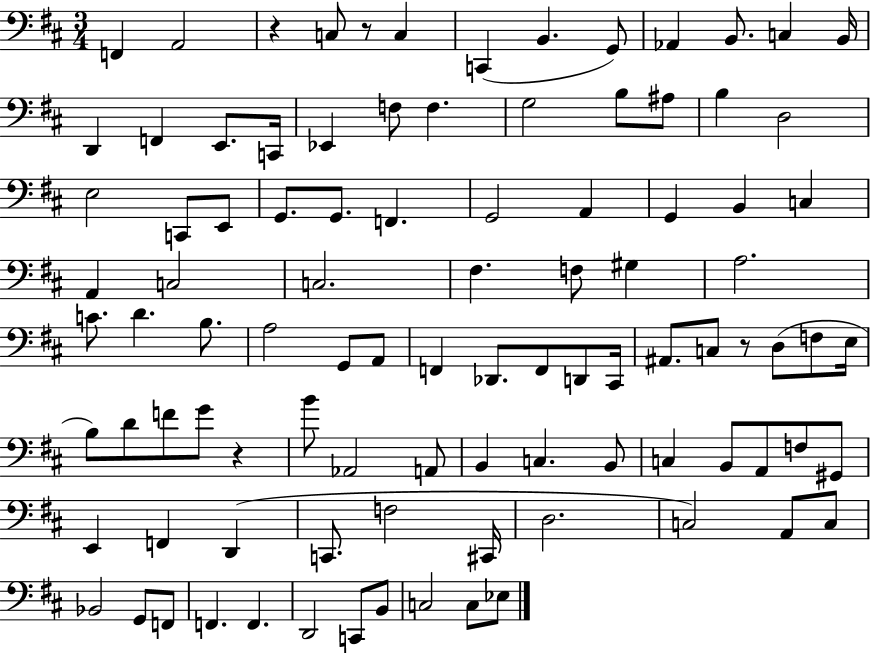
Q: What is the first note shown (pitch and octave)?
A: F2